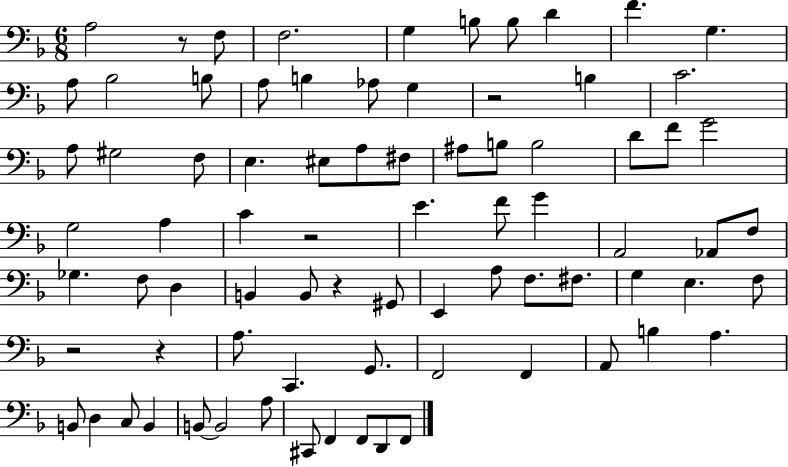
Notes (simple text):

A3/h R/e F3/e F3/h. G3/q B3/e B3/e D4/q F4/q. G3/q. A3/e Bb3/h B3/e A3/e B3/q Ab3/e G3/q R/h B3/q C4/h. A3/e G#3/h F3/e E3/q. E#3/e A3/e F#3/e A#3/e B3/e B3/h D4/e F4/e G4/h G3/h A3/q C4/q R/h E4/q. F4/e G4/q A2/h Ab2/e F3/e Gb3/q. F3/e D3/q B2/q B2/e R/q G#2/e E2/q A3/e F3/e. F#3/e. G3/q E3/q. F3/e R/h R/q A3/e. C2/q. G2/e. F2/h F2/q A2/e B3/q A3/q. B2/e D3/q C3/e B2/q B2/e B2/h A3/e C#2/e F2/q F2/e D2/e F2/e